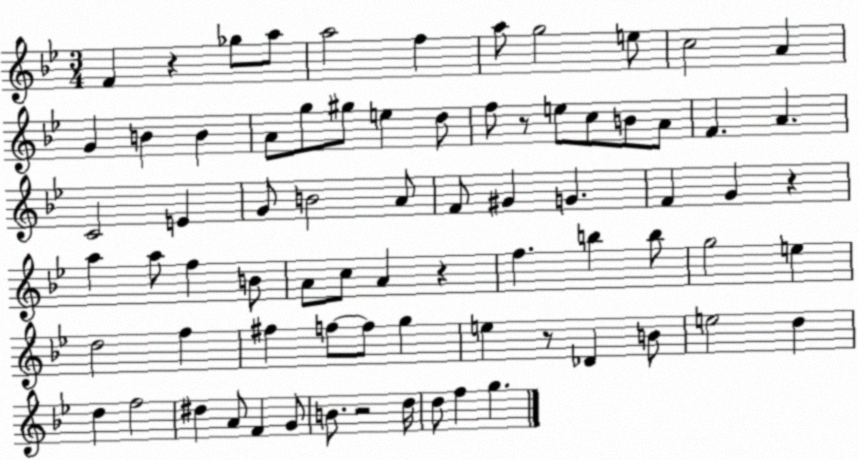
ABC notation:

X:1
T:
M:3/4
L:1/8
K:Bb
F2 z2 _g a | a4 f2 | a g4 =e | c4 A2 |
G2 =B2 =B2 | A g ^g =e2 d | f z =e c =B A | F3 A3 |
C4 =E2 | G =B4 A | F ^G2 =G3 | F2 G2 z2 |
a2 a f2 =B | A c A2 z2 | f3 =b2 =b | g4 =e2 |
d4 f2 | ^f2 =f- =f g2 | =e2 z _D2 =B | =e4 d2 |
d2 f4 | ^d2 A F2 G | =B3/2 z4 d/2 | d f2 g3 |]